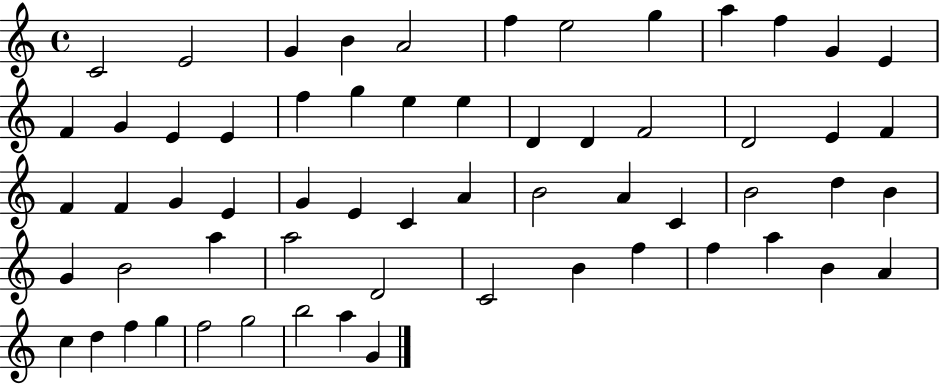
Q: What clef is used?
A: treble